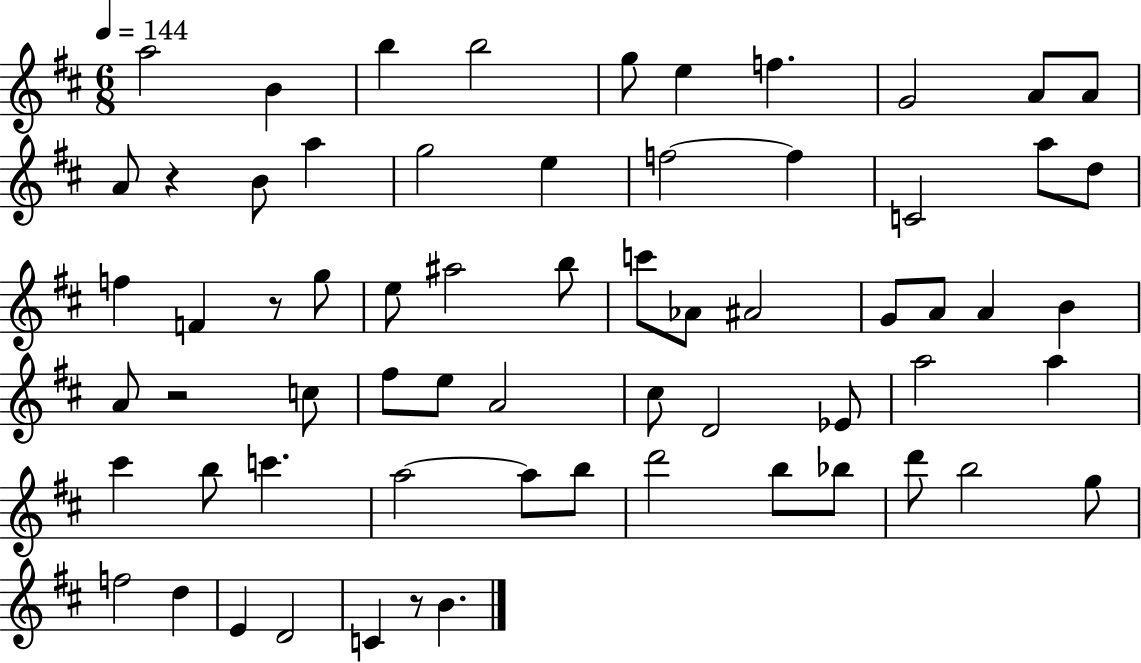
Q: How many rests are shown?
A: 4